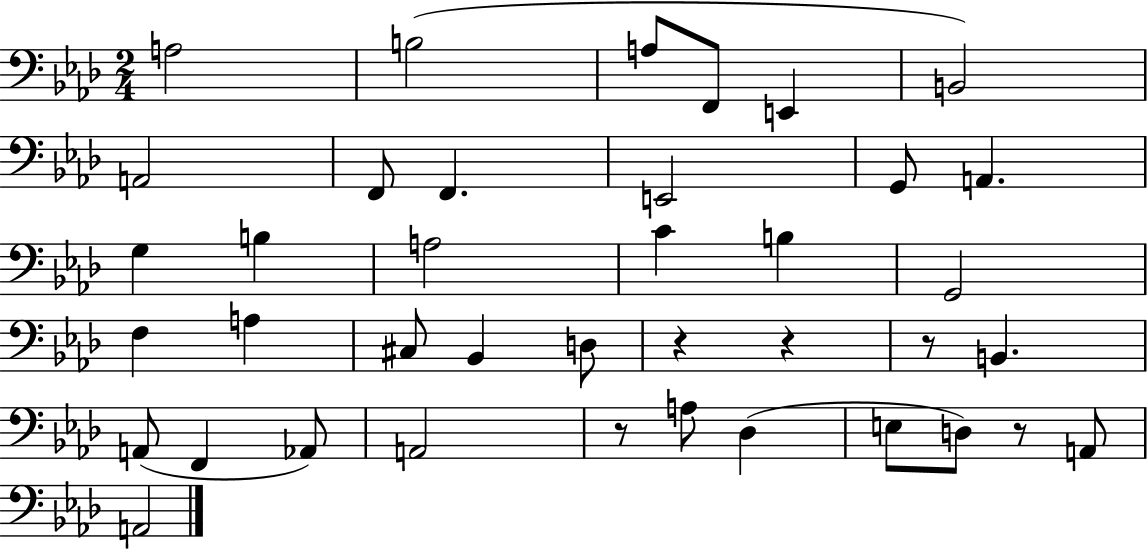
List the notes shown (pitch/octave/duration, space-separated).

A3/h B3/h A3/e F2/e E2/q B2/h A2/h F2/e F2/q. E2/h G2/e A2/q. G3/q B3/q A3/h C4/q B3/q G2/h F3/q A3/q C#3/e Bb2/q D3/e R/q R/q R/e B2/q. A2/e F2/q Ab2/e A2/h R/e A3/e Db3/q E3/e D3/e R/e A2/e A2/h